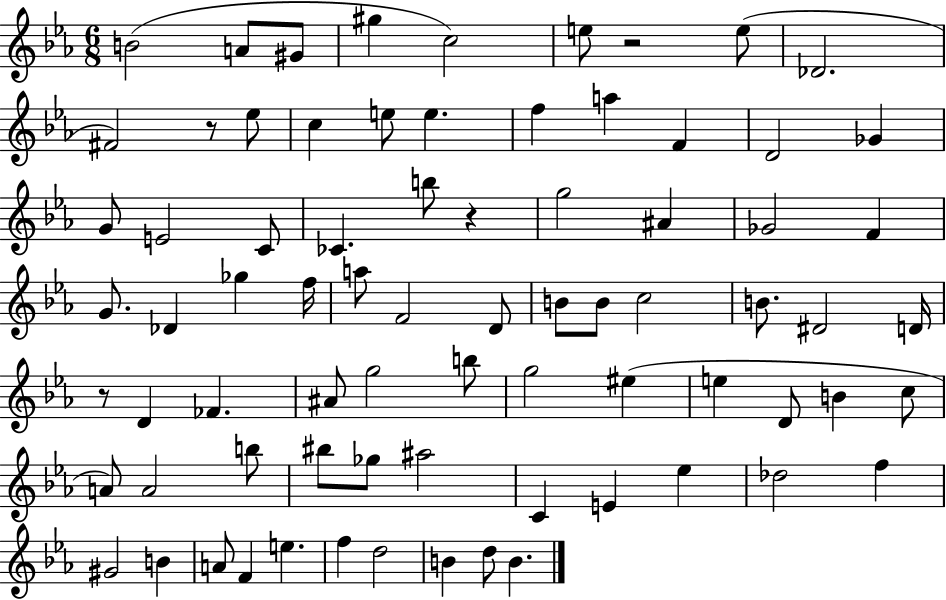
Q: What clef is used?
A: treble